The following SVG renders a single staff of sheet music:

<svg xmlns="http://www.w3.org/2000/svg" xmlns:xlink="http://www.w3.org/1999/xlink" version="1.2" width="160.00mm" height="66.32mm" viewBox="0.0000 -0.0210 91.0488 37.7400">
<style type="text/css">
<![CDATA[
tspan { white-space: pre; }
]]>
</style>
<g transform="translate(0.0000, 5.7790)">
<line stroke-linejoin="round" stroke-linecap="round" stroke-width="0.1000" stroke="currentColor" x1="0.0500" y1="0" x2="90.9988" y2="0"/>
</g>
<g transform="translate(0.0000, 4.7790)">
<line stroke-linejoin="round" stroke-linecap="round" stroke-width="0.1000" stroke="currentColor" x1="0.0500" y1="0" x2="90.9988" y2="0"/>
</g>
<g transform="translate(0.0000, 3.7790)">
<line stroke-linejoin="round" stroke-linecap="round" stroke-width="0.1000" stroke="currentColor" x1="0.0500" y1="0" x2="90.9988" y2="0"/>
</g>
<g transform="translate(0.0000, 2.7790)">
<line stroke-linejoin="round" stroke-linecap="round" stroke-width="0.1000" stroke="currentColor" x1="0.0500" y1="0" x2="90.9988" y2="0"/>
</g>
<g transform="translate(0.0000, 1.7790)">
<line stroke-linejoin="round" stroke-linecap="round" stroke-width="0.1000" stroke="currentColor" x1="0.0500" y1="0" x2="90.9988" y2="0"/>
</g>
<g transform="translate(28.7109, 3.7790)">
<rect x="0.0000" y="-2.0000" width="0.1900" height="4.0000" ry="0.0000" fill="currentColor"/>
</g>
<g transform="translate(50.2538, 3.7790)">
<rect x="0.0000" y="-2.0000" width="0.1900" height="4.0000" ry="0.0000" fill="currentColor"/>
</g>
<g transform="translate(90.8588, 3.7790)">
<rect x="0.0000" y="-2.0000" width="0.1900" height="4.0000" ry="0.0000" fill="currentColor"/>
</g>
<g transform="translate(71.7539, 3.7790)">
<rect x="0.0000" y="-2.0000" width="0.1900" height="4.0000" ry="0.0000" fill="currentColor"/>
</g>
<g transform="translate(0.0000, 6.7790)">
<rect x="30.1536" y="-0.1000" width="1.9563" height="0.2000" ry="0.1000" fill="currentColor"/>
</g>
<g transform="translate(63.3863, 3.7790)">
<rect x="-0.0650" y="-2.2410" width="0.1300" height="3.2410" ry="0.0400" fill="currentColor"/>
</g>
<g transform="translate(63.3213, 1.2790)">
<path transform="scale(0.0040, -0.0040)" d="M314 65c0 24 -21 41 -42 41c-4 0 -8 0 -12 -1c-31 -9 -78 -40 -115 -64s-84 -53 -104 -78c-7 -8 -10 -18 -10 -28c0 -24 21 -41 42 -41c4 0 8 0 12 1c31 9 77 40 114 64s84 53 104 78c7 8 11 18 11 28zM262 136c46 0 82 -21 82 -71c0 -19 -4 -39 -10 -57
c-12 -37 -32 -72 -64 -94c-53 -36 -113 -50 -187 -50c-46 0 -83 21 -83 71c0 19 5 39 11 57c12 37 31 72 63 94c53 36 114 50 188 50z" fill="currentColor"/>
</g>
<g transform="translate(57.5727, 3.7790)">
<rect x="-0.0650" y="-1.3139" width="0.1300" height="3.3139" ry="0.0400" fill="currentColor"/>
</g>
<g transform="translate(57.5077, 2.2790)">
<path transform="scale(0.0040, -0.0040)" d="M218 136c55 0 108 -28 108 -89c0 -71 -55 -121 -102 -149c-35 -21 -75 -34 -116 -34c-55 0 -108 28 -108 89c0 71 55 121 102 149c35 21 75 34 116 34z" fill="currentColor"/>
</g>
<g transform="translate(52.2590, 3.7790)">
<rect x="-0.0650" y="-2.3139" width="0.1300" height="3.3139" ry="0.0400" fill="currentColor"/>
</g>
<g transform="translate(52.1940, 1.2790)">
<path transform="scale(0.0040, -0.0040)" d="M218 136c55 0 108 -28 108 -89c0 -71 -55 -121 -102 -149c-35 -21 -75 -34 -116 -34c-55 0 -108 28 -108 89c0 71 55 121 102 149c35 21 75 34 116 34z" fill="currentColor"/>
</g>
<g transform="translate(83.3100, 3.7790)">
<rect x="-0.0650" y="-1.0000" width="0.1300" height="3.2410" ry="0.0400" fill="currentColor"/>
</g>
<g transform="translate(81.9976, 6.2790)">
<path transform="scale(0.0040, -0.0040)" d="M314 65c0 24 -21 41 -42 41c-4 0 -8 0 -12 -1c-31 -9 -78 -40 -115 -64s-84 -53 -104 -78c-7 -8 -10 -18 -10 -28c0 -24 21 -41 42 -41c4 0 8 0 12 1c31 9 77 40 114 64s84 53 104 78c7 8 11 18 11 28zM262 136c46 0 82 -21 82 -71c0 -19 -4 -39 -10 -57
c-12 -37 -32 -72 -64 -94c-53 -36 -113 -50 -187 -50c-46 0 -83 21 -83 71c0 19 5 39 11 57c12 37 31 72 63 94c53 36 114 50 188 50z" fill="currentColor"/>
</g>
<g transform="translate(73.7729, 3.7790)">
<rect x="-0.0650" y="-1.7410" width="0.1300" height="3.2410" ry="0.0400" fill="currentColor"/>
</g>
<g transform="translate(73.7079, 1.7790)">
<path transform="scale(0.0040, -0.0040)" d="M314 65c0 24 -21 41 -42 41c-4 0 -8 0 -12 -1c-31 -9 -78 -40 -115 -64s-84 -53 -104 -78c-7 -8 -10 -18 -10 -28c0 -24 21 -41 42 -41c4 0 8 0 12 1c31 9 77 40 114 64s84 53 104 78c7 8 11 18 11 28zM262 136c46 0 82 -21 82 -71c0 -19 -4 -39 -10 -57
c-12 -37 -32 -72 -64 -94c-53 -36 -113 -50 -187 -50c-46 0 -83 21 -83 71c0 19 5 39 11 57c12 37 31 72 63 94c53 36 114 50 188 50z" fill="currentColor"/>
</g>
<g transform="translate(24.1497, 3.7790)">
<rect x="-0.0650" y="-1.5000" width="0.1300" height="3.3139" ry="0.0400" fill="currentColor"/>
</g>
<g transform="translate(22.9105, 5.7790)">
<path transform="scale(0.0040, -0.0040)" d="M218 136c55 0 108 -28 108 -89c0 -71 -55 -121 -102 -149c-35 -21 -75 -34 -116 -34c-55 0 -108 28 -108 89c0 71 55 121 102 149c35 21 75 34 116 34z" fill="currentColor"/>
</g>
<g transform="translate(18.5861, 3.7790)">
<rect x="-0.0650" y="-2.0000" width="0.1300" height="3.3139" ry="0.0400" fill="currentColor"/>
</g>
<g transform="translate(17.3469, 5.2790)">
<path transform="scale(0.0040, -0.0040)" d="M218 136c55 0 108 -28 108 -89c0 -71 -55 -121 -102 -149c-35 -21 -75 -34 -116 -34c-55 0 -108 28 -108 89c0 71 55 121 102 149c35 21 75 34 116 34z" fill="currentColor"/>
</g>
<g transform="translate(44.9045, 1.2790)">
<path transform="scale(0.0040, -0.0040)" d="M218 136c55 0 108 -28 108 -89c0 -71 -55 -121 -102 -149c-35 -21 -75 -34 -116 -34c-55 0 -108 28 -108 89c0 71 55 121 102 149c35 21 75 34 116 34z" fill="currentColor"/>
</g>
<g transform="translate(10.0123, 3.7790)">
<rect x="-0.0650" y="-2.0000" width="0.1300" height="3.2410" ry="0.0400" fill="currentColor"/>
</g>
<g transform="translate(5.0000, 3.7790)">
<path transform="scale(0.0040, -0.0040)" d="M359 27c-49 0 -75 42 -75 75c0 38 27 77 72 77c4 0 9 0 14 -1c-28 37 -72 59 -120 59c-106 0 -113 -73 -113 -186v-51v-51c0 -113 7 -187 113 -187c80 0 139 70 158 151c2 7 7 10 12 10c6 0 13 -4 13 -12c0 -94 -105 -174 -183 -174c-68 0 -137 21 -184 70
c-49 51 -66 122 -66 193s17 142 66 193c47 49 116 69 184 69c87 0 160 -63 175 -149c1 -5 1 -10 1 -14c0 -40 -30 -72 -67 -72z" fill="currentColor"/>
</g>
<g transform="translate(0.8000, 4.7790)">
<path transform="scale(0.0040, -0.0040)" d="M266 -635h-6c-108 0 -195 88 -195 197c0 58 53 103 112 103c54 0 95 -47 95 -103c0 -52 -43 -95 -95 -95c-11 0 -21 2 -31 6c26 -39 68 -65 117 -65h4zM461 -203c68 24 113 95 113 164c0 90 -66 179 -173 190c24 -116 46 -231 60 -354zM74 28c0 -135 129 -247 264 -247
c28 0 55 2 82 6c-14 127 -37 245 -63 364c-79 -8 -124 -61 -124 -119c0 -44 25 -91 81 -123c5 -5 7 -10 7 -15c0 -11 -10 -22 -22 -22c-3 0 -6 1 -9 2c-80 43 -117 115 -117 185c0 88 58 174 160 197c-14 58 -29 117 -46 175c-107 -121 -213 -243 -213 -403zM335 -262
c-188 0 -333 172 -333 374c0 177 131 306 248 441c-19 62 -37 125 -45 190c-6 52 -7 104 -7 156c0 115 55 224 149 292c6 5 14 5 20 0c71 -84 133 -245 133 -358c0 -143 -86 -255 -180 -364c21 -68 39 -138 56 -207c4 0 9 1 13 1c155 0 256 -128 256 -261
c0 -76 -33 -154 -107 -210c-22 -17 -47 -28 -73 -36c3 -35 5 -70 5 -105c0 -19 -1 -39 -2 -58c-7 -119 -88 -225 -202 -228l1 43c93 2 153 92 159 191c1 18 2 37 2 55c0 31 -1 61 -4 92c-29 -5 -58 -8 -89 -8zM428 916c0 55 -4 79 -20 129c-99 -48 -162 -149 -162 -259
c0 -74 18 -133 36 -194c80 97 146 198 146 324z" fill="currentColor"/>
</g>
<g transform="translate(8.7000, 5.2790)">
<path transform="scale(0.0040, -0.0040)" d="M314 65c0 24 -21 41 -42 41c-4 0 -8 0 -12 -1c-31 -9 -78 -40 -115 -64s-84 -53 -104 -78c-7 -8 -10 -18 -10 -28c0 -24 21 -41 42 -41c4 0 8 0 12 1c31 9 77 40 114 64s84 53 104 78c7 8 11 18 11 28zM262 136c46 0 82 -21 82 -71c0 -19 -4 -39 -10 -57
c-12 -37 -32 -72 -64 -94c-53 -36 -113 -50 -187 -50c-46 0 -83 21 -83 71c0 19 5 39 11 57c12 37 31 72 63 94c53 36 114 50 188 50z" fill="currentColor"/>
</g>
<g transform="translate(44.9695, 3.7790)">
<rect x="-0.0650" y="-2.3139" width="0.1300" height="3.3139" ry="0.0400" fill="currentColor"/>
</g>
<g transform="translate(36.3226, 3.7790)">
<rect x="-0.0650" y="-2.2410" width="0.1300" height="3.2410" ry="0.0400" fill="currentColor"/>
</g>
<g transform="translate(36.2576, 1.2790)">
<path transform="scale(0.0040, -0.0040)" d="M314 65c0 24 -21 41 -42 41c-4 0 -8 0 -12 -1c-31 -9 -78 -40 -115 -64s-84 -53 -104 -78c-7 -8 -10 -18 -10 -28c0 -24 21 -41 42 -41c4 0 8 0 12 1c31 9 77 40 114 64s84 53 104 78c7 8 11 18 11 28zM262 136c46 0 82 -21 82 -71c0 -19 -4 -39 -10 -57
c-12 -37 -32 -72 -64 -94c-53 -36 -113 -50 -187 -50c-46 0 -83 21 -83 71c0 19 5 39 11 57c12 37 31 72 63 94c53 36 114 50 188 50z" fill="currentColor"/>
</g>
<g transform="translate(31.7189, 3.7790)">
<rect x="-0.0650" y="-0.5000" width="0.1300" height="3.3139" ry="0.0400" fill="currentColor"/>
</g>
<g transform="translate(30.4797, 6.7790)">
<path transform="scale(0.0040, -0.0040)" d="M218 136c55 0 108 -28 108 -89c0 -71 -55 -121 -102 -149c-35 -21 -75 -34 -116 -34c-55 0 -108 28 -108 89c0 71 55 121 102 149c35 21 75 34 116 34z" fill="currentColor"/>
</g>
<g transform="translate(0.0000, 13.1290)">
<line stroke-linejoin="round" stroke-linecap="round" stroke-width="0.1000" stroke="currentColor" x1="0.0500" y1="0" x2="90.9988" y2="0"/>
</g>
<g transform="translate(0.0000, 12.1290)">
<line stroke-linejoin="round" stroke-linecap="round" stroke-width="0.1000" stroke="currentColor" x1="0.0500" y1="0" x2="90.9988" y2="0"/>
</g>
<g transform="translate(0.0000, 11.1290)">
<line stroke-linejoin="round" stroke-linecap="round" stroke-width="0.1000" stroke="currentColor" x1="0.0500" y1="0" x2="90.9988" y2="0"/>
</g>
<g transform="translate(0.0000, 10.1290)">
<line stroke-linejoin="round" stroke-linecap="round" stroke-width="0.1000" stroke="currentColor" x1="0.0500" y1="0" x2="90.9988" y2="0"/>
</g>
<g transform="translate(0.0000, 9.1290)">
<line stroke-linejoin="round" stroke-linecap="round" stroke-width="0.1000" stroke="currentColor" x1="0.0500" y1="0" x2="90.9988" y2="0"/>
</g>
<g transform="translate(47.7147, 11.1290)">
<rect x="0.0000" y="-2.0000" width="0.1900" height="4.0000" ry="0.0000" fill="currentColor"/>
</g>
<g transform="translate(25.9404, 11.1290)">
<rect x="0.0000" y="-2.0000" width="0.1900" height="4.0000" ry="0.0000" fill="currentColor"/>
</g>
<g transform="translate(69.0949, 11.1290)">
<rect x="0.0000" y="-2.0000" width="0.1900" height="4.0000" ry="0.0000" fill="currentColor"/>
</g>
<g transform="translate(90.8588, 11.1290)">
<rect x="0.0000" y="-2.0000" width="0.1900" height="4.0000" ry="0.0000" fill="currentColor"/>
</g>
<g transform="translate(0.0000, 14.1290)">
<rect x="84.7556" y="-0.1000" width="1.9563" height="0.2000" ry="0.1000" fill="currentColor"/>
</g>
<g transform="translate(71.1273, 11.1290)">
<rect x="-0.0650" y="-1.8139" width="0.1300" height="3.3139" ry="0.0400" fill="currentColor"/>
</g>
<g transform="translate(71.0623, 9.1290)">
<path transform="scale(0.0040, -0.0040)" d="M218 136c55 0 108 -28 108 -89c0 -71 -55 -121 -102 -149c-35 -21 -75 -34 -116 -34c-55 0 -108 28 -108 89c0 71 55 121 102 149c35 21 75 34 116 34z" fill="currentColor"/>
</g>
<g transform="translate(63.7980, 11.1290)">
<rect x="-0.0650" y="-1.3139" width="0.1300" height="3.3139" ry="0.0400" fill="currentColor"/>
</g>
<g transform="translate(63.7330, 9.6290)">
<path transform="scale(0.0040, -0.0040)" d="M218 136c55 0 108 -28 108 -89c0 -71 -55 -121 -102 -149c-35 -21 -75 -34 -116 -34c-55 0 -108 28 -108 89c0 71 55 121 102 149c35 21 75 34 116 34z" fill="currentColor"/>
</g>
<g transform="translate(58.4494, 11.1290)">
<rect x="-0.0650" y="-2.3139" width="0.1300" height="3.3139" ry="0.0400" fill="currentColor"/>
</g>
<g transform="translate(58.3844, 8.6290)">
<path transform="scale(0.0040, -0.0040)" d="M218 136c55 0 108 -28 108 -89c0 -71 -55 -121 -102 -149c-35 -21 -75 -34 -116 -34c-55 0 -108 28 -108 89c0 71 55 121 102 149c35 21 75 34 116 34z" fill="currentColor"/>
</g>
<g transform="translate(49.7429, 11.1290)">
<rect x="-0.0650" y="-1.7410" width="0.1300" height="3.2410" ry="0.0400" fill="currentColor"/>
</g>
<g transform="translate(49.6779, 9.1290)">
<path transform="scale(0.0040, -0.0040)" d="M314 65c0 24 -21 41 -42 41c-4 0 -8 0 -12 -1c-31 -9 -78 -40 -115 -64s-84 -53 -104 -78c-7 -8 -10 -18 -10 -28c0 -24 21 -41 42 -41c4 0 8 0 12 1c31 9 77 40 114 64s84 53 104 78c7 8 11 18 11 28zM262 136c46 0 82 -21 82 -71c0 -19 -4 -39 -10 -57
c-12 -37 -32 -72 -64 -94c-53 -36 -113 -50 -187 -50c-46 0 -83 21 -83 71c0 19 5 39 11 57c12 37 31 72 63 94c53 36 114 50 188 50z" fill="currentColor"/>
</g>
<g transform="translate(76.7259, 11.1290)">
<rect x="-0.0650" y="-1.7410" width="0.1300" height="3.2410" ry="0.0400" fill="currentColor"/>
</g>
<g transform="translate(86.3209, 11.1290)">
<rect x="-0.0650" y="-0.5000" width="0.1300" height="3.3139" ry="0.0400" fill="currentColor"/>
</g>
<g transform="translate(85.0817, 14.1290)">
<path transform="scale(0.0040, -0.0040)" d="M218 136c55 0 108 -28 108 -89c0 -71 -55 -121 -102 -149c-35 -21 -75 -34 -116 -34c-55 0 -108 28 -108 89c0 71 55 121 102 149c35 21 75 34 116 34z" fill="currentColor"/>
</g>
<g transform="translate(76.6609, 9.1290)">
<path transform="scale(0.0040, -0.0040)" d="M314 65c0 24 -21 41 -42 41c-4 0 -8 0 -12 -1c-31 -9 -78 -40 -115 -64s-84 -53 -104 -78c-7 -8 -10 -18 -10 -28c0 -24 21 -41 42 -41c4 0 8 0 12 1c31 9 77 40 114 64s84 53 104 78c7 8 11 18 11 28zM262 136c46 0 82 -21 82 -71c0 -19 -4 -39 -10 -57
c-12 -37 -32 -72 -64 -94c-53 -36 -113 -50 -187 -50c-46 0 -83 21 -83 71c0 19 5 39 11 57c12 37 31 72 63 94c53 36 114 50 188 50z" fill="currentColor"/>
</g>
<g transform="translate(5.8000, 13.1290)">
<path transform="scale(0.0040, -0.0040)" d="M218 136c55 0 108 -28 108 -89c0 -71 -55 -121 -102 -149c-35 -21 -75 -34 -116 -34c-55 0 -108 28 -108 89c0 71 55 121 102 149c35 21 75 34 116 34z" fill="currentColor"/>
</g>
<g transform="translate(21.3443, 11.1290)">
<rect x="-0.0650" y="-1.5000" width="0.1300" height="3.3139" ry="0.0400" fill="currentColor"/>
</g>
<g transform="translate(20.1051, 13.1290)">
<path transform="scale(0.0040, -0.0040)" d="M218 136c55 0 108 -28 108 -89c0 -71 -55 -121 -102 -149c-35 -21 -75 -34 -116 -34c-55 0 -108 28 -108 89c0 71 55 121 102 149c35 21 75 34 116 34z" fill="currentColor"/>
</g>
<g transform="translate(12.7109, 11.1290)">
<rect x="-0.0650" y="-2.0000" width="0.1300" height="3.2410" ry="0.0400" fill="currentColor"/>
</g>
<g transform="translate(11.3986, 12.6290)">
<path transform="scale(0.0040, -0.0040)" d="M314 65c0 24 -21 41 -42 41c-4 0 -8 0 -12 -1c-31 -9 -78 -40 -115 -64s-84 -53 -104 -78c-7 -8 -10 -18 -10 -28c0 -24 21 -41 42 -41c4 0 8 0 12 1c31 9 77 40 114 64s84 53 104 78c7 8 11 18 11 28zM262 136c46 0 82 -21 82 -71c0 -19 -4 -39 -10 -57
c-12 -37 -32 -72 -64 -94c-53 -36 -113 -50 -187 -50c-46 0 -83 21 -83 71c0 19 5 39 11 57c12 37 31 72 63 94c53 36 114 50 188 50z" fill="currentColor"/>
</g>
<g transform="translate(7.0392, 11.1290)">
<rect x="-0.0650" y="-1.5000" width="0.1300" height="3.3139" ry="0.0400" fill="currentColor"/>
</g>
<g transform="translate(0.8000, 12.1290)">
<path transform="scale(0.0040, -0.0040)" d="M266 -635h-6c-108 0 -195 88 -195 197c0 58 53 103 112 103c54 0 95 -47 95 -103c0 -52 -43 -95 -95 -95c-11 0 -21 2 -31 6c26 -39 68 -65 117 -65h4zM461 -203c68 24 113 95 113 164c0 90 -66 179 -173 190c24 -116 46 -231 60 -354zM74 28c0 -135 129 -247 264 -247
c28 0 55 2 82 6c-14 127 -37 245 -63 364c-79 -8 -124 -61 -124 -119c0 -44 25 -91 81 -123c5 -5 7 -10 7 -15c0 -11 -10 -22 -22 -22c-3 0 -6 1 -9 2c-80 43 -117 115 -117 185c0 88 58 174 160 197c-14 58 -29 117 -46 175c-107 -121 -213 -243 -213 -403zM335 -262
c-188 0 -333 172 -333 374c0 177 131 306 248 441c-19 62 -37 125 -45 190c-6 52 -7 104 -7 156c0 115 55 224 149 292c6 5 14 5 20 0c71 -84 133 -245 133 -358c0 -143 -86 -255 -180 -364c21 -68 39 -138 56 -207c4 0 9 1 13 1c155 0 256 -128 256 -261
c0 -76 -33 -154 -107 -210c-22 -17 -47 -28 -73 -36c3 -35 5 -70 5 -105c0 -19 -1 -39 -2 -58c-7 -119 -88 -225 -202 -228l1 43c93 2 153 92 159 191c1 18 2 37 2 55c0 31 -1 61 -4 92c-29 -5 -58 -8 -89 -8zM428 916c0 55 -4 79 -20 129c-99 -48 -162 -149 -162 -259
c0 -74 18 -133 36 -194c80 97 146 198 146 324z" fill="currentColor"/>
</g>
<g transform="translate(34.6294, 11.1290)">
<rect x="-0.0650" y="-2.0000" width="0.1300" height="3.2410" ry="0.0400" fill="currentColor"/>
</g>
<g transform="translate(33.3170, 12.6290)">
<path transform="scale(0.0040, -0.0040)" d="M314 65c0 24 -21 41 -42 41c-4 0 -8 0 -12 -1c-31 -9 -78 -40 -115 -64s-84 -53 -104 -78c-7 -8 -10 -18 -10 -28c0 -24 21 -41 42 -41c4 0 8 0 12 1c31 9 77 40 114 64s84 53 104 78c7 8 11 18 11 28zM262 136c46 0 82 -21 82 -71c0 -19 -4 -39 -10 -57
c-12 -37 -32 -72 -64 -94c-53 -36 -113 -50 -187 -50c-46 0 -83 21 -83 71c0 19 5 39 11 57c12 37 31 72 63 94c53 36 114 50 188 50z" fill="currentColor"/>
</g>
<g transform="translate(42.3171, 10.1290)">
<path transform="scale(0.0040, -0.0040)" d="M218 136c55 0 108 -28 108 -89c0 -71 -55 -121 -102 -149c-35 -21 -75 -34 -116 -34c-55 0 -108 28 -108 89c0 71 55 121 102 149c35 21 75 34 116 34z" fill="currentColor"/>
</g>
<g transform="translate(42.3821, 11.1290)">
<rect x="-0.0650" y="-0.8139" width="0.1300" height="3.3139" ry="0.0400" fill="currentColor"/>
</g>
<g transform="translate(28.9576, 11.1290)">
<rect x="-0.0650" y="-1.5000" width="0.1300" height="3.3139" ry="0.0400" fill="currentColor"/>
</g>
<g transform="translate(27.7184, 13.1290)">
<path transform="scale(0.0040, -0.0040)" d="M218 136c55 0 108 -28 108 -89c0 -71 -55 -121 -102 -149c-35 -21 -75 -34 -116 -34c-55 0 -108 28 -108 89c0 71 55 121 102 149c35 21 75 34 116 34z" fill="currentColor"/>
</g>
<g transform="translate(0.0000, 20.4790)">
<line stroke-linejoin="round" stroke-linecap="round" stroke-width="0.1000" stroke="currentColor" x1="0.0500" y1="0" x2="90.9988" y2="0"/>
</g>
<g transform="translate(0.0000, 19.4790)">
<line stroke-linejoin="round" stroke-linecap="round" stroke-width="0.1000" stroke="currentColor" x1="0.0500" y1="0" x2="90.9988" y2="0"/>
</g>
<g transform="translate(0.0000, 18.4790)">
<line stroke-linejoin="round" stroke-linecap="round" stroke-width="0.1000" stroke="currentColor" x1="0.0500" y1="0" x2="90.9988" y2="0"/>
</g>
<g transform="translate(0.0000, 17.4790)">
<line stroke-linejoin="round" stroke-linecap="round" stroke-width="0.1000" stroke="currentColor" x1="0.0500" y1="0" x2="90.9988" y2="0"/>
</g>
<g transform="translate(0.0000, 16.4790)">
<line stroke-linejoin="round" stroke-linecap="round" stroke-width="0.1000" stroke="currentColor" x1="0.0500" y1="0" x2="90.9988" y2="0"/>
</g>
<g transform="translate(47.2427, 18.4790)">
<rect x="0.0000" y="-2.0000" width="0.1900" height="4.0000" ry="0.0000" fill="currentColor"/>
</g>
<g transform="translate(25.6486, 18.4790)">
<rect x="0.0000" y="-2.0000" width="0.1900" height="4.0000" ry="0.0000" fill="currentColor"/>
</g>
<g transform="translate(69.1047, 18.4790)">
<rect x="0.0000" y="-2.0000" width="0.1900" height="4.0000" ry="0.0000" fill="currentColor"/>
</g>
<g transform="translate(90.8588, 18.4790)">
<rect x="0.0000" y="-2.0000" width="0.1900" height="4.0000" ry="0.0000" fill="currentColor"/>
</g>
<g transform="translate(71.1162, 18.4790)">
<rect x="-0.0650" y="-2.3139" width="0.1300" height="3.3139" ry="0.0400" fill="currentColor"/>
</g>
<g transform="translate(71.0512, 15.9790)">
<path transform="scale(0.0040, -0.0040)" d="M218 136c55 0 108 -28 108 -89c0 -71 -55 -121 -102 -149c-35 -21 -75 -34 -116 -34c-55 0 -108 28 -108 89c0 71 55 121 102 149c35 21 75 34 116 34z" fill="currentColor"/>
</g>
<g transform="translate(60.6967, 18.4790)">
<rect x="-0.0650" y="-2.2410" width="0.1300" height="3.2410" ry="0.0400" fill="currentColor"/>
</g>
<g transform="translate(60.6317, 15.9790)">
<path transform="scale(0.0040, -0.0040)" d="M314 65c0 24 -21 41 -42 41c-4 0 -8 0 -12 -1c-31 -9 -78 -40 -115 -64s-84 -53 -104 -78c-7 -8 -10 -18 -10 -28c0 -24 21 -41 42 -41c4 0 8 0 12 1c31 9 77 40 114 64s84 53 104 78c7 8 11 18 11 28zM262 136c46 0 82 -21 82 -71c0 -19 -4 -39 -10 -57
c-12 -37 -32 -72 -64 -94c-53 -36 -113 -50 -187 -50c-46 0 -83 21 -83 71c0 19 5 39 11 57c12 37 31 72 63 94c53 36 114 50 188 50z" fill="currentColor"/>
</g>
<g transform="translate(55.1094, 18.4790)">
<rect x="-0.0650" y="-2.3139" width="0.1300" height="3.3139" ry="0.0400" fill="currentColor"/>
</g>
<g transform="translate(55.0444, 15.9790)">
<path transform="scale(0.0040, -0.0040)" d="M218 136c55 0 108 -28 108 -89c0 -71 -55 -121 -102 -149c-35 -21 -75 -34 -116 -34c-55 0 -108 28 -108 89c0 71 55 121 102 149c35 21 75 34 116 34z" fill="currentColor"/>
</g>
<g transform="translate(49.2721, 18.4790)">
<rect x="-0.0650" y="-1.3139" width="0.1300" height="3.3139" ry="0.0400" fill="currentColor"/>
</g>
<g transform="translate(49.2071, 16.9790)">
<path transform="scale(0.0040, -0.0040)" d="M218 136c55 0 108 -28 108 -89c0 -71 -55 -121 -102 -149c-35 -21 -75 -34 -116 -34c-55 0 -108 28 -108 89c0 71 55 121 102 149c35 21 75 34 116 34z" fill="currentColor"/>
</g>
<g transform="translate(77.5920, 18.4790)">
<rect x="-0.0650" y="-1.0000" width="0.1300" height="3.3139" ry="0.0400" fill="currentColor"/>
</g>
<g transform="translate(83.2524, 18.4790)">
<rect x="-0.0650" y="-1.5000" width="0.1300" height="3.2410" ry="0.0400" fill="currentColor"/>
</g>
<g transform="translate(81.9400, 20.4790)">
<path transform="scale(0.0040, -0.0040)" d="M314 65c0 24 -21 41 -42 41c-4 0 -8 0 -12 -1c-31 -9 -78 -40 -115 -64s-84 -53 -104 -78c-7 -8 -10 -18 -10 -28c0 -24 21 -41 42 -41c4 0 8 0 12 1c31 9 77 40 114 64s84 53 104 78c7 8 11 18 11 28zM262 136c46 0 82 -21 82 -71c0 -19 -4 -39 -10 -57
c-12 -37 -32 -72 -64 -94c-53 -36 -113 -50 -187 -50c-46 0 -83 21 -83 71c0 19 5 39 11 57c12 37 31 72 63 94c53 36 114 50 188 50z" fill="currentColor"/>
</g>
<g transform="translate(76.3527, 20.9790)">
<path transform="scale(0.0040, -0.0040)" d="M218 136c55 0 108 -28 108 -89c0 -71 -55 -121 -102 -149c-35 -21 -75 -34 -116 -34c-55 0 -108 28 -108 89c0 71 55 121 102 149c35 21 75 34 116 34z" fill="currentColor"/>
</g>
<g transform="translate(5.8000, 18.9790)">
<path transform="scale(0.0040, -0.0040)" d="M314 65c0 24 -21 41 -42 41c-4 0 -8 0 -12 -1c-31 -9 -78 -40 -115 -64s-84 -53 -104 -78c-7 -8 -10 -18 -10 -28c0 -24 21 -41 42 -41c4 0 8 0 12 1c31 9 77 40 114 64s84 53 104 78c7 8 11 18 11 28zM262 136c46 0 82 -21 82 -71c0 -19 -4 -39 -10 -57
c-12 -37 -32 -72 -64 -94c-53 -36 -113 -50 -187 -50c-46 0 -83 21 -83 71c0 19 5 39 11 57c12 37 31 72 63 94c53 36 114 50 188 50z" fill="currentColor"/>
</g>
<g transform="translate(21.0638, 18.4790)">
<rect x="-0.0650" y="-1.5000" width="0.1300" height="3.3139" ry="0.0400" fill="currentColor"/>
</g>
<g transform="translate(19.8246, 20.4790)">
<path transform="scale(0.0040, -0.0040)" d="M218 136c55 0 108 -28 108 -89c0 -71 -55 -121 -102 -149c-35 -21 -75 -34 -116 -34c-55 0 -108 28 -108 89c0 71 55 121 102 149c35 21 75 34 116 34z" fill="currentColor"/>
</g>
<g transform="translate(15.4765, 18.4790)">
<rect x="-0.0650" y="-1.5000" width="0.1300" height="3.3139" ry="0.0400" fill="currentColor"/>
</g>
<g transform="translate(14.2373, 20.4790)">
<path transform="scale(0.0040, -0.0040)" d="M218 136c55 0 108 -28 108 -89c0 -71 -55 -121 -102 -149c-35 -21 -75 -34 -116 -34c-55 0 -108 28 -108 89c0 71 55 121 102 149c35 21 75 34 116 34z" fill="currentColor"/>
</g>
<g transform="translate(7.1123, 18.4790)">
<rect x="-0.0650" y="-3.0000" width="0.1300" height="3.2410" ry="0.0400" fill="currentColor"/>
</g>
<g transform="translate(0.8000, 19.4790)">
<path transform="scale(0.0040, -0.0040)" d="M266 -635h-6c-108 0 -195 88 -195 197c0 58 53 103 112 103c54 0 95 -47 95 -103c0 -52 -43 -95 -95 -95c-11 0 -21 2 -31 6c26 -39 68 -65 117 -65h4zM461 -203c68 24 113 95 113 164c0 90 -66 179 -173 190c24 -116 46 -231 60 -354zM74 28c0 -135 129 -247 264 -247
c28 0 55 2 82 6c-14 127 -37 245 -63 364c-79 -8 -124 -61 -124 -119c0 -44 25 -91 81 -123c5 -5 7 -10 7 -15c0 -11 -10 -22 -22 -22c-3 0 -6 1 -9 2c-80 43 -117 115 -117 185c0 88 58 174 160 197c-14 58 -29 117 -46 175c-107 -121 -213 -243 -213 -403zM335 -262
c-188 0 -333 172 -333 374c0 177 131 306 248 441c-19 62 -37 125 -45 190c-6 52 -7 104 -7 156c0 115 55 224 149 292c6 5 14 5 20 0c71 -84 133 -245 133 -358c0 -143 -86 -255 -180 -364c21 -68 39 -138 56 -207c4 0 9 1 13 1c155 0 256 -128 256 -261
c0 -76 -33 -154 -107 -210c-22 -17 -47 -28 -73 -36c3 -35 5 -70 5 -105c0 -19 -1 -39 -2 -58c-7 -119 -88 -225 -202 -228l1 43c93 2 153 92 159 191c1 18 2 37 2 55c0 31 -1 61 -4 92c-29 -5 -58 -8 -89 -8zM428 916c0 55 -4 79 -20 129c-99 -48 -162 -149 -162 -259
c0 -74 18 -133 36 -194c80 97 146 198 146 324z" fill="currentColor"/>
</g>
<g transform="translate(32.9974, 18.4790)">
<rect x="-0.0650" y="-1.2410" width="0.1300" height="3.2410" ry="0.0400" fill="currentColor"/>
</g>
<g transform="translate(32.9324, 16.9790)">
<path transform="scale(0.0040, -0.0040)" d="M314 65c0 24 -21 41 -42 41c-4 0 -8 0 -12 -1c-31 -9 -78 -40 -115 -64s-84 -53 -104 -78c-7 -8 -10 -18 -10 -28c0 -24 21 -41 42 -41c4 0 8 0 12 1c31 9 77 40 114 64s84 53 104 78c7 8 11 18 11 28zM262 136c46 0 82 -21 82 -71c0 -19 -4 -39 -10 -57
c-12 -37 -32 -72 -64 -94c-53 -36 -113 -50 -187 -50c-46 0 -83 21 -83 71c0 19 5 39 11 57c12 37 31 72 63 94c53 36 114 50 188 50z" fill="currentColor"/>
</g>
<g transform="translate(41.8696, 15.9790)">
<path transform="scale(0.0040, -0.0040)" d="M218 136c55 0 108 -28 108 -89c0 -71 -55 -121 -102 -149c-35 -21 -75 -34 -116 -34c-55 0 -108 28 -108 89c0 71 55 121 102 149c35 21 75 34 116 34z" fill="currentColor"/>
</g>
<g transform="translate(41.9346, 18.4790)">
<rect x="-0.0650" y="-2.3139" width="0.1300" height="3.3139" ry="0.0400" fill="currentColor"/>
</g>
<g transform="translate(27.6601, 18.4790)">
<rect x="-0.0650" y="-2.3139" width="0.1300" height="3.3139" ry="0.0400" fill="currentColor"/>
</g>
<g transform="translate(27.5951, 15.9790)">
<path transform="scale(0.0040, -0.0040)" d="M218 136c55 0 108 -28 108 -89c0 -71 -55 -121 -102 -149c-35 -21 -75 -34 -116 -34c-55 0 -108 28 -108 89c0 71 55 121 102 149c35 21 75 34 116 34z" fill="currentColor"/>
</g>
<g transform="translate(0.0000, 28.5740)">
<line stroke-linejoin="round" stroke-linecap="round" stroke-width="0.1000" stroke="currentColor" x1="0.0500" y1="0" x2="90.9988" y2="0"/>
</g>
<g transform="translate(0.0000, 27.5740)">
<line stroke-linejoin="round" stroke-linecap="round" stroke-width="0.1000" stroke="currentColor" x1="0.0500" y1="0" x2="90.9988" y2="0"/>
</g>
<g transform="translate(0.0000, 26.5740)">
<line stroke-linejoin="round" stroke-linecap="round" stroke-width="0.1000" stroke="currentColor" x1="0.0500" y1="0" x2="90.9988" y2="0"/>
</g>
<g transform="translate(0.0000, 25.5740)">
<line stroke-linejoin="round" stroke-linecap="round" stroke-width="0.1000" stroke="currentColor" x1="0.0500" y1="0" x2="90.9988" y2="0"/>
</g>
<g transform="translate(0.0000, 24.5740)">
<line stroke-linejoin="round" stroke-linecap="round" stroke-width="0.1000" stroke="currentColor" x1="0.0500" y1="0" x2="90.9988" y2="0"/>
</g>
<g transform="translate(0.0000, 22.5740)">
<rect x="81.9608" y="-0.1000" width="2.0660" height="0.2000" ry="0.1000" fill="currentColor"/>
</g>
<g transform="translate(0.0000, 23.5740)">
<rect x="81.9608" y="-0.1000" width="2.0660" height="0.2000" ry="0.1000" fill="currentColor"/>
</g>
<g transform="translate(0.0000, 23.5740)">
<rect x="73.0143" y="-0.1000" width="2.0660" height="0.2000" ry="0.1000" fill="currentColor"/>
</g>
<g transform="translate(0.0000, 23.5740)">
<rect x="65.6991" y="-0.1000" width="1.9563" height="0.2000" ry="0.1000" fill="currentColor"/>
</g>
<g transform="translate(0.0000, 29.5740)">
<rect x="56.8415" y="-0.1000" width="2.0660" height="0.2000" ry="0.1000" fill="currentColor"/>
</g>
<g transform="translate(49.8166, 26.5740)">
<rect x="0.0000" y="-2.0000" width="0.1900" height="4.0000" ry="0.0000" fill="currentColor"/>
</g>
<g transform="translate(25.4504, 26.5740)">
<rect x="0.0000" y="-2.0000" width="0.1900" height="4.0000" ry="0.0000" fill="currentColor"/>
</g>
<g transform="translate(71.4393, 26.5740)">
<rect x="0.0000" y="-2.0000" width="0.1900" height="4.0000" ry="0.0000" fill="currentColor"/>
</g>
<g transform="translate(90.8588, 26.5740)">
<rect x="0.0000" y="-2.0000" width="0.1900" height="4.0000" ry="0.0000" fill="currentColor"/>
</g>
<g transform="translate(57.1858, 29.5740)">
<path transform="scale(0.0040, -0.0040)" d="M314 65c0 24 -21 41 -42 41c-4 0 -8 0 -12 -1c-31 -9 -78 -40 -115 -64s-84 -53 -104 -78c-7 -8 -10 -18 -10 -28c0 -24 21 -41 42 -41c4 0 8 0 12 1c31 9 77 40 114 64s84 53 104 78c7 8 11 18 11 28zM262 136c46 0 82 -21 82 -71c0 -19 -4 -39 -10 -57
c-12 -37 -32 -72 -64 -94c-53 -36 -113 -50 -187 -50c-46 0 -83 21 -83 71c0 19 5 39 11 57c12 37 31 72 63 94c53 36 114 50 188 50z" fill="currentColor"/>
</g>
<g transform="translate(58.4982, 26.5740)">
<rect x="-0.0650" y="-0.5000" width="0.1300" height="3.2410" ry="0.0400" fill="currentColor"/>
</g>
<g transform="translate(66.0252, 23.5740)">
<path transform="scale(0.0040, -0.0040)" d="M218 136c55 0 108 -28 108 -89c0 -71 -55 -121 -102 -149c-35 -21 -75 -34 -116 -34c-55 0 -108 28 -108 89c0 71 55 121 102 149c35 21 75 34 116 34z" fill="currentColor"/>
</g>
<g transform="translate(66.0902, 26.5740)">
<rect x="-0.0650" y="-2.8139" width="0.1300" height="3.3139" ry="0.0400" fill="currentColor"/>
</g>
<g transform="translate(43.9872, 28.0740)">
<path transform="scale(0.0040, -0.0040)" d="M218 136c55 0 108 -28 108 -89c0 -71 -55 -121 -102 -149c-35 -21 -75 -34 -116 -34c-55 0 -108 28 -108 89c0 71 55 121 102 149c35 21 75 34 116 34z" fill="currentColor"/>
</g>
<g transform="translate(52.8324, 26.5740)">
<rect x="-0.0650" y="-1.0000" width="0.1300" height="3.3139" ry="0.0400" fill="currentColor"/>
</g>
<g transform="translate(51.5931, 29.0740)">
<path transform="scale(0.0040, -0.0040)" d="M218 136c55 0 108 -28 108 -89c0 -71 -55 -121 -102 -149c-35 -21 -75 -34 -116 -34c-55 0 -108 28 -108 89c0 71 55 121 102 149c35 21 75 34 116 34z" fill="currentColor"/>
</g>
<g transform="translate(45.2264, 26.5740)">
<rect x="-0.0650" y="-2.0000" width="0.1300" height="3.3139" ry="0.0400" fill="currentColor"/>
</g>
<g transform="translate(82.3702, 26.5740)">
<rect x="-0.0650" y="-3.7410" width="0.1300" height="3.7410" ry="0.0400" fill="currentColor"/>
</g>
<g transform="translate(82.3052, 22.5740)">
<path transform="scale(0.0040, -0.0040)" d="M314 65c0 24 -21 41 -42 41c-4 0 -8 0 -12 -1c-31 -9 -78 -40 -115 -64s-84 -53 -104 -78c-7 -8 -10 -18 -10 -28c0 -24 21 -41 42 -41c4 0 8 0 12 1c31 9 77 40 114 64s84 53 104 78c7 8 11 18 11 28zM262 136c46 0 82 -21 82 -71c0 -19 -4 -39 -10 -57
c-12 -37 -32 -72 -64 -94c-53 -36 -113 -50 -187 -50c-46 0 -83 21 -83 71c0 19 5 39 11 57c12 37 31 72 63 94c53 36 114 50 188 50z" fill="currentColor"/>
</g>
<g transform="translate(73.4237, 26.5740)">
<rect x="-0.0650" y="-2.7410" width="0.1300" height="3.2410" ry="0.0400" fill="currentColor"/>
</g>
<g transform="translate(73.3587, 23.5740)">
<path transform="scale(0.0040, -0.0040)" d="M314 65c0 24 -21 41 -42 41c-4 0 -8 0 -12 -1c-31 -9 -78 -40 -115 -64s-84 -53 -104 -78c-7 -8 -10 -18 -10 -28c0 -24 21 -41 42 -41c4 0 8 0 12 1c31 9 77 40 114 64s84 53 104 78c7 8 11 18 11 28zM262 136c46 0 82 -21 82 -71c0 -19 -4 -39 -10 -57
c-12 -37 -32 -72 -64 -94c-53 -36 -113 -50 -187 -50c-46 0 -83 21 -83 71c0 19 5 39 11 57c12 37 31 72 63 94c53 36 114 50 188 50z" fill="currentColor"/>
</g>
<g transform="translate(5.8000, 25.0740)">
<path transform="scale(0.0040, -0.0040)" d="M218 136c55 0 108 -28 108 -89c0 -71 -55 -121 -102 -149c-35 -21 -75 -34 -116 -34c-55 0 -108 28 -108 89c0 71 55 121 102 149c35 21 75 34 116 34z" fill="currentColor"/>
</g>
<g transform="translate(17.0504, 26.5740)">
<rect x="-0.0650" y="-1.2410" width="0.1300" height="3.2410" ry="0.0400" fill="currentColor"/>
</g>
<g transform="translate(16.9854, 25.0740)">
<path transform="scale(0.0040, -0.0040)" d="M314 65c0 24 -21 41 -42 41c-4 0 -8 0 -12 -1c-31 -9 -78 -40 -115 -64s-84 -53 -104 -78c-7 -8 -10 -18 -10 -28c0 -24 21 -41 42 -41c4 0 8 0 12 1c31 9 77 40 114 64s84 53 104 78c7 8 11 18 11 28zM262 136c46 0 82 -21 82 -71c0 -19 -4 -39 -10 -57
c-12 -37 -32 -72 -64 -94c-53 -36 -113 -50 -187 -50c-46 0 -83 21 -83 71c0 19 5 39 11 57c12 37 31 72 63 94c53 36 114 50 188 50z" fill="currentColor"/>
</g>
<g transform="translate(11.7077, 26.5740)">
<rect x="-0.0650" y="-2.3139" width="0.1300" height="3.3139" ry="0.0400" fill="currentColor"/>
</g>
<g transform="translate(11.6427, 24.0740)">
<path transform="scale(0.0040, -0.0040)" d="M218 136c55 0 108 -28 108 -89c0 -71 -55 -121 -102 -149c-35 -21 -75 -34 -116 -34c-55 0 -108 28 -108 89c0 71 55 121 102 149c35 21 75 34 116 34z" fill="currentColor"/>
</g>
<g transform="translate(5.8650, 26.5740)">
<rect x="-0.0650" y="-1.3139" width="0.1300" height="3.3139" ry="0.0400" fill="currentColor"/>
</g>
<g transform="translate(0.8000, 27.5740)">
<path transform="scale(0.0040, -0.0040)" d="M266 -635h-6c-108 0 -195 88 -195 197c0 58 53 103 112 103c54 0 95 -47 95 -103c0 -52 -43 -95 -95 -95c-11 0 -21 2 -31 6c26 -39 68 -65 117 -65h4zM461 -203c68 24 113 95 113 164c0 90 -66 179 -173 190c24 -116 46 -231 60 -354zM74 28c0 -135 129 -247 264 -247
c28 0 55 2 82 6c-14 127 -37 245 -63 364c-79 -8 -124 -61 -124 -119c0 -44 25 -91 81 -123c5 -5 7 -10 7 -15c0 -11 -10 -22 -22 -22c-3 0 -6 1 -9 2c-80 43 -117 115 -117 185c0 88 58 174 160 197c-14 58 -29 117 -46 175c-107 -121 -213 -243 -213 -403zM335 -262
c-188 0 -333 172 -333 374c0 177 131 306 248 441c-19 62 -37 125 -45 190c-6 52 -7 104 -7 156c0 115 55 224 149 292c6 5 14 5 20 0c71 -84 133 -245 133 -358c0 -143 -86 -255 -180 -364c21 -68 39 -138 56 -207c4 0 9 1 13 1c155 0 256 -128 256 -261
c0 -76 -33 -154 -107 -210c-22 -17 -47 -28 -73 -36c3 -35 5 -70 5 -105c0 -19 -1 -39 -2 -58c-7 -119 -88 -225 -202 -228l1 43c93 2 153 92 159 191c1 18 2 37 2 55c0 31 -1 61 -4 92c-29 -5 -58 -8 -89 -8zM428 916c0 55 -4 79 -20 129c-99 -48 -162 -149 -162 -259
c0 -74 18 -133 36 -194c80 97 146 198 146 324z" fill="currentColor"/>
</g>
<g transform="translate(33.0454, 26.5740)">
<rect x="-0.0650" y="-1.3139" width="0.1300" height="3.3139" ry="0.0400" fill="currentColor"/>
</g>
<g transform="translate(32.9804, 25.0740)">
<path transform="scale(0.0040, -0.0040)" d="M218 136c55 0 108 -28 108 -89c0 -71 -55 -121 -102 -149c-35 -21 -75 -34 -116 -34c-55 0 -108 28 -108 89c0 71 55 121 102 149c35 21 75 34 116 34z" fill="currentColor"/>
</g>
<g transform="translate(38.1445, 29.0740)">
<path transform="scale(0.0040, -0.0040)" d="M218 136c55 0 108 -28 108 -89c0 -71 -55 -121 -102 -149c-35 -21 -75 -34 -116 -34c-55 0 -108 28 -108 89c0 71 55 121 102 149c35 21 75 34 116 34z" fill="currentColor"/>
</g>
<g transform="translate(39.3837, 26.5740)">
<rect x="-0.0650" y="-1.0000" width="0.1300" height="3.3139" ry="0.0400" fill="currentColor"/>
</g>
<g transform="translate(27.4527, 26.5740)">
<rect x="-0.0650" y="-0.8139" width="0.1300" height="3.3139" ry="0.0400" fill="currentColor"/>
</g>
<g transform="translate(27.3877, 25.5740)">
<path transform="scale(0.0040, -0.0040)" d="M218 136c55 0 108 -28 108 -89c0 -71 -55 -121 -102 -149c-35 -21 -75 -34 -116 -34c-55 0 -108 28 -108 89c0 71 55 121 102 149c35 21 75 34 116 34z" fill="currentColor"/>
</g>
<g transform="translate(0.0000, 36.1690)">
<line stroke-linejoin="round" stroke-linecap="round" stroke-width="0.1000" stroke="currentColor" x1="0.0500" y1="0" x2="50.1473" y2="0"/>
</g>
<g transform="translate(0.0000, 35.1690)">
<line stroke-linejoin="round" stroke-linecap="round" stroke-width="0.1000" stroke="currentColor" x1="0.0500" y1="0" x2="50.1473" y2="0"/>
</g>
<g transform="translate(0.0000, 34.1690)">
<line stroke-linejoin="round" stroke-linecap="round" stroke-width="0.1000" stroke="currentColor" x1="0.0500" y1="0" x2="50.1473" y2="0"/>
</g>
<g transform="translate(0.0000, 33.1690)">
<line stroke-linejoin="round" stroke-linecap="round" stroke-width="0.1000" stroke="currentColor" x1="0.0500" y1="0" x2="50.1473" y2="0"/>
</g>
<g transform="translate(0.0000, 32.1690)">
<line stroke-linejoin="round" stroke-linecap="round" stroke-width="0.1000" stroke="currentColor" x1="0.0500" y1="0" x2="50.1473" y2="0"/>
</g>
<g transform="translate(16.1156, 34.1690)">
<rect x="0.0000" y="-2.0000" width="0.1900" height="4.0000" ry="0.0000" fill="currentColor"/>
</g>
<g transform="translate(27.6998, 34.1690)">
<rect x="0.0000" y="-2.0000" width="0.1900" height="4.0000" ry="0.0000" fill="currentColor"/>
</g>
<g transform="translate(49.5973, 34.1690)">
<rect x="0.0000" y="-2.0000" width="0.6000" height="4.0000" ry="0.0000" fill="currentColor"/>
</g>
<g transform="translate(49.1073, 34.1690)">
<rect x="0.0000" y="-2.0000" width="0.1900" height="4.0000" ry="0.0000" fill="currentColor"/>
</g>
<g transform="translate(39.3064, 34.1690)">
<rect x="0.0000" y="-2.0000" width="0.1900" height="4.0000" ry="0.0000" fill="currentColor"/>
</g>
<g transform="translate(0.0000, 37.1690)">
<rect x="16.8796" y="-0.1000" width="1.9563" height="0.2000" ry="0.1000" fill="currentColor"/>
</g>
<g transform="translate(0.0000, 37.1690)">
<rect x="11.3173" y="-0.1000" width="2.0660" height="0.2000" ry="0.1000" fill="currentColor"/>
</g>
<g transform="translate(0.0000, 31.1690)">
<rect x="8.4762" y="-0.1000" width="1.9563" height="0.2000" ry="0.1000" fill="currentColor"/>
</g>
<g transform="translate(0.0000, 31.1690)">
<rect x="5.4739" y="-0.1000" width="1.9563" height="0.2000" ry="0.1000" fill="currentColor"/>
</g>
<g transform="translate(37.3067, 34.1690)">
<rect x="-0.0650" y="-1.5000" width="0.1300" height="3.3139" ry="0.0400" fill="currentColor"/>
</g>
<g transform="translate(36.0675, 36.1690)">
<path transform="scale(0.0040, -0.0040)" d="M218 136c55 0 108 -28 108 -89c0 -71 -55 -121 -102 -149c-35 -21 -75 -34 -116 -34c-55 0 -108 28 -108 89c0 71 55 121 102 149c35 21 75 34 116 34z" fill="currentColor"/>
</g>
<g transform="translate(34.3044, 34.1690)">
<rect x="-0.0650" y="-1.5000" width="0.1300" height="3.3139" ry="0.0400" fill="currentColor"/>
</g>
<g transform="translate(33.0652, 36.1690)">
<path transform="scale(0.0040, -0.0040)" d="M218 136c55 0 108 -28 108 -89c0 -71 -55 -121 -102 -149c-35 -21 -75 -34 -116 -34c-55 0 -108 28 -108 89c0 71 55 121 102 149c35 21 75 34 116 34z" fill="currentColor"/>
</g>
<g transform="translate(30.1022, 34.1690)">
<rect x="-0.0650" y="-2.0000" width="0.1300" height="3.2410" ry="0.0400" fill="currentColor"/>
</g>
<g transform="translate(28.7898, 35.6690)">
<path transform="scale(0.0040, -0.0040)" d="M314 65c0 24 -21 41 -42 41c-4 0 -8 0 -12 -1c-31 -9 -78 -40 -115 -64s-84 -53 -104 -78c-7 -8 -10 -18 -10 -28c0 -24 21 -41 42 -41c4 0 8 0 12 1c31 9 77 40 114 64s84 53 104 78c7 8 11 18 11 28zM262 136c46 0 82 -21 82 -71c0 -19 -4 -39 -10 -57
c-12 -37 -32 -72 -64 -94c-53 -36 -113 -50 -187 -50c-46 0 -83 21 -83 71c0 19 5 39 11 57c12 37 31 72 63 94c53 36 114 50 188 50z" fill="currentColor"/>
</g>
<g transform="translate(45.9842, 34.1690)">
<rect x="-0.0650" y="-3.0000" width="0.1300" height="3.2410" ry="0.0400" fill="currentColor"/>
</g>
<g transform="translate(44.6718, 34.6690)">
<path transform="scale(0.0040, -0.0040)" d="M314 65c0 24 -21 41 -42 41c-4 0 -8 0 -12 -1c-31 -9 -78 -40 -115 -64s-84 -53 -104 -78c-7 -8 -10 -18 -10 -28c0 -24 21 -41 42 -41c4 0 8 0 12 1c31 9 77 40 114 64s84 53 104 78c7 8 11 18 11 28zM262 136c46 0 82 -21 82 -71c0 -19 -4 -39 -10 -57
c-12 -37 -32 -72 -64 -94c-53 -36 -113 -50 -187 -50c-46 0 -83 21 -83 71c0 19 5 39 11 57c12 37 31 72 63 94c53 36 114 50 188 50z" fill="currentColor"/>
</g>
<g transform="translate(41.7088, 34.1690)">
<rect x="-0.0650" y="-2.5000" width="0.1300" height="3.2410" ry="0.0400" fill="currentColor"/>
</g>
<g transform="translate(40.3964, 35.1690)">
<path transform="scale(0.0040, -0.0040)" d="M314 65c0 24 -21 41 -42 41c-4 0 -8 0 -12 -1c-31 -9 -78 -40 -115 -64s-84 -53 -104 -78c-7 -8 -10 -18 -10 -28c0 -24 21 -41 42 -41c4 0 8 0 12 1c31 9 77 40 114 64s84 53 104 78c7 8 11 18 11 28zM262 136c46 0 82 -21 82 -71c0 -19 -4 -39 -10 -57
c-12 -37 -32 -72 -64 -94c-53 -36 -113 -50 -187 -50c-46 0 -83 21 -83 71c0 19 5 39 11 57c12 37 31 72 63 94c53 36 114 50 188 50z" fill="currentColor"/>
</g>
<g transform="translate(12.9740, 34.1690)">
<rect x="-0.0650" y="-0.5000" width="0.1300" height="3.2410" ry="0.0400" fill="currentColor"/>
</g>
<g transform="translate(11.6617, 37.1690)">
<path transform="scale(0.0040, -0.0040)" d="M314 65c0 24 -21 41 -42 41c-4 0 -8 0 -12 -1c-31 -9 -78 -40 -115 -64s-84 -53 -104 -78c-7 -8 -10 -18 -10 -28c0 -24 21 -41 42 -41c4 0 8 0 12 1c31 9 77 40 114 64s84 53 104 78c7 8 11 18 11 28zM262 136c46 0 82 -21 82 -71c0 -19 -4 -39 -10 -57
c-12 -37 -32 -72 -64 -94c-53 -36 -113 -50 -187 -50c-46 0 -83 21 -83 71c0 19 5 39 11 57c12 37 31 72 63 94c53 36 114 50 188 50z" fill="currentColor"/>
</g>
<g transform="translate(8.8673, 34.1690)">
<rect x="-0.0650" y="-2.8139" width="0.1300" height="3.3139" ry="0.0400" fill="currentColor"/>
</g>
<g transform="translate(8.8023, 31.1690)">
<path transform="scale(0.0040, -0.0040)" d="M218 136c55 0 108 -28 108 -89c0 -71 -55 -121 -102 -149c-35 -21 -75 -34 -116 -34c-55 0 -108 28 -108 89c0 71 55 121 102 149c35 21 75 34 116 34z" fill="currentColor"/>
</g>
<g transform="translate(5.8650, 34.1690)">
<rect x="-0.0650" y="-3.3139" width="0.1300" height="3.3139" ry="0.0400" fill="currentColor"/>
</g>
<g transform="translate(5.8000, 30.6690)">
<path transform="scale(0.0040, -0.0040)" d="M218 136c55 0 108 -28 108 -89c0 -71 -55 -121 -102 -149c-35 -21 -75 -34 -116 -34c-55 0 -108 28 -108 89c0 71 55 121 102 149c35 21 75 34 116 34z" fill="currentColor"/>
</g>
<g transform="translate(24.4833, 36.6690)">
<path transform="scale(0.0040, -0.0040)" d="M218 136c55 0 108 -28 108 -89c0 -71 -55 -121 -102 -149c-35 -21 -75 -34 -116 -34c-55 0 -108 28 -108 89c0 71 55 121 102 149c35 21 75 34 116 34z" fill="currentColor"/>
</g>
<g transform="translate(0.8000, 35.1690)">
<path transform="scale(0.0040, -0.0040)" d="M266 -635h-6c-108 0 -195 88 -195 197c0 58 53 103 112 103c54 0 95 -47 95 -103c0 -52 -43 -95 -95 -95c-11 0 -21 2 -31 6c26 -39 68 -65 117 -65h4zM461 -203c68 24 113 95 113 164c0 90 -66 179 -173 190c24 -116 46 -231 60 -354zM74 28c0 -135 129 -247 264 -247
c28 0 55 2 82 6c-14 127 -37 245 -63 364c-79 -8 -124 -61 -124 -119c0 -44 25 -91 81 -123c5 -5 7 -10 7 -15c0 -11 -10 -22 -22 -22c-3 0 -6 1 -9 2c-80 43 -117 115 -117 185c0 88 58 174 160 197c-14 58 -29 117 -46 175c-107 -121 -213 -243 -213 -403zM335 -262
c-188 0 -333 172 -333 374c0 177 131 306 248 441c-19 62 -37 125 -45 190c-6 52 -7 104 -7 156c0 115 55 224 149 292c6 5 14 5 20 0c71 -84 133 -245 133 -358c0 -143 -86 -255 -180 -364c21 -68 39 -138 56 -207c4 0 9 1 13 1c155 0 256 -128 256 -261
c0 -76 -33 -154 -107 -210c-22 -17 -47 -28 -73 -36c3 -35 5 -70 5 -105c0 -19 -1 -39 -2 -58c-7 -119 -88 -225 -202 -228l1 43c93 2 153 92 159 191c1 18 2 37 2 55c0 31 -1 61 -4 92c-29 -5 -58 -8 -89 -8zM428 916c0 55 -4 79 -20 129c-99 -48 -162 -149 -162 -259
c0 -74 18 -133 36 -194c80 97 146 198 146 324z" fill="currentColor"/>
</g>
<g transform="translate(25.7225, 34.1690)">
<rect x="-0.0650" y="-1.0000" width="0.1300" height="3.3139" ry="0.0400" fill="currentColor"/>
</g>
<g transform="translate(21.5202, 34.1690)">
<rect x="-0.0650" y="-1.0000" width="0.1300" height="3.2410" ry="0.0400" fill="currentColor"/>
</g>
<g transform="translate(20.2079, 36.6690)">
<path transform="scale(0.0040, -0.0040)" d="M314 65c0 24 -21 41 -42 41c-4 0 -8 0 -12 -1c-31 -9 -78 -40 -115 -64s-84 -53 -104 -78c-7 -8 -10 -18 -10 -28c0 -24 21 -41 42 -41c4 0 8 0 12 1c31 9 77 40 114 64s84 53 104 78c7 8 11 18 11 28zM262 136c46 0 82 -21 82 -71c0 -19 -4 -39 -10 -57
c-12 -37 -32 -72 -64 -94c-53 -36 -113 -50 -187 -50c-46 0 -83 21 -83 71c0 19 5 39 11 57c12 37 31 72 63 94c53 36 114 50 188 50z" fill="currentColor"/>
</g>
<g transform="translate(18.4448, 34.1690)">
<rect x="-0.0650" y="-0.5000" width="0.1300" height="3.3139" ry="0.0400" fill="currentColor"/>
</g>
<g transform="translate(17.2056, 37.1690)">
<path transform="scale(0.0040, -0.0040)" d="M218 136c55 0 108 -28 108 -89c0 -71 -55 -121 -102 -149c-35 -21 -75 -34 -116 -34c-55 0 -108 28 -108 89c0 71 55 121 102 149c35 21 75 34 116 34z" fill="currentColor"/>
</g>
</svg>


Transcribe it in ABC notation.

X:1
T:
M:C
L:1/8
K:C
F4 F2 E2 | C2 g4 g2 | g2 e2 g4 | f4 D4 |
E2 F4 E2 | E2 F4 d2 | f4 g2 e2 | f2 f4 C2 |
A4 E2 E2 | g2 e4 g2 | e2 g2 g4 | g2 D2 E4 |
e2 g2 e4 | d2 e2 D2 F2 | D2 C4 a2 | a4 c'4 |
b2 a2 C4 | C2 D4 D2 | F4 E2 E2 | G4 A4 |]